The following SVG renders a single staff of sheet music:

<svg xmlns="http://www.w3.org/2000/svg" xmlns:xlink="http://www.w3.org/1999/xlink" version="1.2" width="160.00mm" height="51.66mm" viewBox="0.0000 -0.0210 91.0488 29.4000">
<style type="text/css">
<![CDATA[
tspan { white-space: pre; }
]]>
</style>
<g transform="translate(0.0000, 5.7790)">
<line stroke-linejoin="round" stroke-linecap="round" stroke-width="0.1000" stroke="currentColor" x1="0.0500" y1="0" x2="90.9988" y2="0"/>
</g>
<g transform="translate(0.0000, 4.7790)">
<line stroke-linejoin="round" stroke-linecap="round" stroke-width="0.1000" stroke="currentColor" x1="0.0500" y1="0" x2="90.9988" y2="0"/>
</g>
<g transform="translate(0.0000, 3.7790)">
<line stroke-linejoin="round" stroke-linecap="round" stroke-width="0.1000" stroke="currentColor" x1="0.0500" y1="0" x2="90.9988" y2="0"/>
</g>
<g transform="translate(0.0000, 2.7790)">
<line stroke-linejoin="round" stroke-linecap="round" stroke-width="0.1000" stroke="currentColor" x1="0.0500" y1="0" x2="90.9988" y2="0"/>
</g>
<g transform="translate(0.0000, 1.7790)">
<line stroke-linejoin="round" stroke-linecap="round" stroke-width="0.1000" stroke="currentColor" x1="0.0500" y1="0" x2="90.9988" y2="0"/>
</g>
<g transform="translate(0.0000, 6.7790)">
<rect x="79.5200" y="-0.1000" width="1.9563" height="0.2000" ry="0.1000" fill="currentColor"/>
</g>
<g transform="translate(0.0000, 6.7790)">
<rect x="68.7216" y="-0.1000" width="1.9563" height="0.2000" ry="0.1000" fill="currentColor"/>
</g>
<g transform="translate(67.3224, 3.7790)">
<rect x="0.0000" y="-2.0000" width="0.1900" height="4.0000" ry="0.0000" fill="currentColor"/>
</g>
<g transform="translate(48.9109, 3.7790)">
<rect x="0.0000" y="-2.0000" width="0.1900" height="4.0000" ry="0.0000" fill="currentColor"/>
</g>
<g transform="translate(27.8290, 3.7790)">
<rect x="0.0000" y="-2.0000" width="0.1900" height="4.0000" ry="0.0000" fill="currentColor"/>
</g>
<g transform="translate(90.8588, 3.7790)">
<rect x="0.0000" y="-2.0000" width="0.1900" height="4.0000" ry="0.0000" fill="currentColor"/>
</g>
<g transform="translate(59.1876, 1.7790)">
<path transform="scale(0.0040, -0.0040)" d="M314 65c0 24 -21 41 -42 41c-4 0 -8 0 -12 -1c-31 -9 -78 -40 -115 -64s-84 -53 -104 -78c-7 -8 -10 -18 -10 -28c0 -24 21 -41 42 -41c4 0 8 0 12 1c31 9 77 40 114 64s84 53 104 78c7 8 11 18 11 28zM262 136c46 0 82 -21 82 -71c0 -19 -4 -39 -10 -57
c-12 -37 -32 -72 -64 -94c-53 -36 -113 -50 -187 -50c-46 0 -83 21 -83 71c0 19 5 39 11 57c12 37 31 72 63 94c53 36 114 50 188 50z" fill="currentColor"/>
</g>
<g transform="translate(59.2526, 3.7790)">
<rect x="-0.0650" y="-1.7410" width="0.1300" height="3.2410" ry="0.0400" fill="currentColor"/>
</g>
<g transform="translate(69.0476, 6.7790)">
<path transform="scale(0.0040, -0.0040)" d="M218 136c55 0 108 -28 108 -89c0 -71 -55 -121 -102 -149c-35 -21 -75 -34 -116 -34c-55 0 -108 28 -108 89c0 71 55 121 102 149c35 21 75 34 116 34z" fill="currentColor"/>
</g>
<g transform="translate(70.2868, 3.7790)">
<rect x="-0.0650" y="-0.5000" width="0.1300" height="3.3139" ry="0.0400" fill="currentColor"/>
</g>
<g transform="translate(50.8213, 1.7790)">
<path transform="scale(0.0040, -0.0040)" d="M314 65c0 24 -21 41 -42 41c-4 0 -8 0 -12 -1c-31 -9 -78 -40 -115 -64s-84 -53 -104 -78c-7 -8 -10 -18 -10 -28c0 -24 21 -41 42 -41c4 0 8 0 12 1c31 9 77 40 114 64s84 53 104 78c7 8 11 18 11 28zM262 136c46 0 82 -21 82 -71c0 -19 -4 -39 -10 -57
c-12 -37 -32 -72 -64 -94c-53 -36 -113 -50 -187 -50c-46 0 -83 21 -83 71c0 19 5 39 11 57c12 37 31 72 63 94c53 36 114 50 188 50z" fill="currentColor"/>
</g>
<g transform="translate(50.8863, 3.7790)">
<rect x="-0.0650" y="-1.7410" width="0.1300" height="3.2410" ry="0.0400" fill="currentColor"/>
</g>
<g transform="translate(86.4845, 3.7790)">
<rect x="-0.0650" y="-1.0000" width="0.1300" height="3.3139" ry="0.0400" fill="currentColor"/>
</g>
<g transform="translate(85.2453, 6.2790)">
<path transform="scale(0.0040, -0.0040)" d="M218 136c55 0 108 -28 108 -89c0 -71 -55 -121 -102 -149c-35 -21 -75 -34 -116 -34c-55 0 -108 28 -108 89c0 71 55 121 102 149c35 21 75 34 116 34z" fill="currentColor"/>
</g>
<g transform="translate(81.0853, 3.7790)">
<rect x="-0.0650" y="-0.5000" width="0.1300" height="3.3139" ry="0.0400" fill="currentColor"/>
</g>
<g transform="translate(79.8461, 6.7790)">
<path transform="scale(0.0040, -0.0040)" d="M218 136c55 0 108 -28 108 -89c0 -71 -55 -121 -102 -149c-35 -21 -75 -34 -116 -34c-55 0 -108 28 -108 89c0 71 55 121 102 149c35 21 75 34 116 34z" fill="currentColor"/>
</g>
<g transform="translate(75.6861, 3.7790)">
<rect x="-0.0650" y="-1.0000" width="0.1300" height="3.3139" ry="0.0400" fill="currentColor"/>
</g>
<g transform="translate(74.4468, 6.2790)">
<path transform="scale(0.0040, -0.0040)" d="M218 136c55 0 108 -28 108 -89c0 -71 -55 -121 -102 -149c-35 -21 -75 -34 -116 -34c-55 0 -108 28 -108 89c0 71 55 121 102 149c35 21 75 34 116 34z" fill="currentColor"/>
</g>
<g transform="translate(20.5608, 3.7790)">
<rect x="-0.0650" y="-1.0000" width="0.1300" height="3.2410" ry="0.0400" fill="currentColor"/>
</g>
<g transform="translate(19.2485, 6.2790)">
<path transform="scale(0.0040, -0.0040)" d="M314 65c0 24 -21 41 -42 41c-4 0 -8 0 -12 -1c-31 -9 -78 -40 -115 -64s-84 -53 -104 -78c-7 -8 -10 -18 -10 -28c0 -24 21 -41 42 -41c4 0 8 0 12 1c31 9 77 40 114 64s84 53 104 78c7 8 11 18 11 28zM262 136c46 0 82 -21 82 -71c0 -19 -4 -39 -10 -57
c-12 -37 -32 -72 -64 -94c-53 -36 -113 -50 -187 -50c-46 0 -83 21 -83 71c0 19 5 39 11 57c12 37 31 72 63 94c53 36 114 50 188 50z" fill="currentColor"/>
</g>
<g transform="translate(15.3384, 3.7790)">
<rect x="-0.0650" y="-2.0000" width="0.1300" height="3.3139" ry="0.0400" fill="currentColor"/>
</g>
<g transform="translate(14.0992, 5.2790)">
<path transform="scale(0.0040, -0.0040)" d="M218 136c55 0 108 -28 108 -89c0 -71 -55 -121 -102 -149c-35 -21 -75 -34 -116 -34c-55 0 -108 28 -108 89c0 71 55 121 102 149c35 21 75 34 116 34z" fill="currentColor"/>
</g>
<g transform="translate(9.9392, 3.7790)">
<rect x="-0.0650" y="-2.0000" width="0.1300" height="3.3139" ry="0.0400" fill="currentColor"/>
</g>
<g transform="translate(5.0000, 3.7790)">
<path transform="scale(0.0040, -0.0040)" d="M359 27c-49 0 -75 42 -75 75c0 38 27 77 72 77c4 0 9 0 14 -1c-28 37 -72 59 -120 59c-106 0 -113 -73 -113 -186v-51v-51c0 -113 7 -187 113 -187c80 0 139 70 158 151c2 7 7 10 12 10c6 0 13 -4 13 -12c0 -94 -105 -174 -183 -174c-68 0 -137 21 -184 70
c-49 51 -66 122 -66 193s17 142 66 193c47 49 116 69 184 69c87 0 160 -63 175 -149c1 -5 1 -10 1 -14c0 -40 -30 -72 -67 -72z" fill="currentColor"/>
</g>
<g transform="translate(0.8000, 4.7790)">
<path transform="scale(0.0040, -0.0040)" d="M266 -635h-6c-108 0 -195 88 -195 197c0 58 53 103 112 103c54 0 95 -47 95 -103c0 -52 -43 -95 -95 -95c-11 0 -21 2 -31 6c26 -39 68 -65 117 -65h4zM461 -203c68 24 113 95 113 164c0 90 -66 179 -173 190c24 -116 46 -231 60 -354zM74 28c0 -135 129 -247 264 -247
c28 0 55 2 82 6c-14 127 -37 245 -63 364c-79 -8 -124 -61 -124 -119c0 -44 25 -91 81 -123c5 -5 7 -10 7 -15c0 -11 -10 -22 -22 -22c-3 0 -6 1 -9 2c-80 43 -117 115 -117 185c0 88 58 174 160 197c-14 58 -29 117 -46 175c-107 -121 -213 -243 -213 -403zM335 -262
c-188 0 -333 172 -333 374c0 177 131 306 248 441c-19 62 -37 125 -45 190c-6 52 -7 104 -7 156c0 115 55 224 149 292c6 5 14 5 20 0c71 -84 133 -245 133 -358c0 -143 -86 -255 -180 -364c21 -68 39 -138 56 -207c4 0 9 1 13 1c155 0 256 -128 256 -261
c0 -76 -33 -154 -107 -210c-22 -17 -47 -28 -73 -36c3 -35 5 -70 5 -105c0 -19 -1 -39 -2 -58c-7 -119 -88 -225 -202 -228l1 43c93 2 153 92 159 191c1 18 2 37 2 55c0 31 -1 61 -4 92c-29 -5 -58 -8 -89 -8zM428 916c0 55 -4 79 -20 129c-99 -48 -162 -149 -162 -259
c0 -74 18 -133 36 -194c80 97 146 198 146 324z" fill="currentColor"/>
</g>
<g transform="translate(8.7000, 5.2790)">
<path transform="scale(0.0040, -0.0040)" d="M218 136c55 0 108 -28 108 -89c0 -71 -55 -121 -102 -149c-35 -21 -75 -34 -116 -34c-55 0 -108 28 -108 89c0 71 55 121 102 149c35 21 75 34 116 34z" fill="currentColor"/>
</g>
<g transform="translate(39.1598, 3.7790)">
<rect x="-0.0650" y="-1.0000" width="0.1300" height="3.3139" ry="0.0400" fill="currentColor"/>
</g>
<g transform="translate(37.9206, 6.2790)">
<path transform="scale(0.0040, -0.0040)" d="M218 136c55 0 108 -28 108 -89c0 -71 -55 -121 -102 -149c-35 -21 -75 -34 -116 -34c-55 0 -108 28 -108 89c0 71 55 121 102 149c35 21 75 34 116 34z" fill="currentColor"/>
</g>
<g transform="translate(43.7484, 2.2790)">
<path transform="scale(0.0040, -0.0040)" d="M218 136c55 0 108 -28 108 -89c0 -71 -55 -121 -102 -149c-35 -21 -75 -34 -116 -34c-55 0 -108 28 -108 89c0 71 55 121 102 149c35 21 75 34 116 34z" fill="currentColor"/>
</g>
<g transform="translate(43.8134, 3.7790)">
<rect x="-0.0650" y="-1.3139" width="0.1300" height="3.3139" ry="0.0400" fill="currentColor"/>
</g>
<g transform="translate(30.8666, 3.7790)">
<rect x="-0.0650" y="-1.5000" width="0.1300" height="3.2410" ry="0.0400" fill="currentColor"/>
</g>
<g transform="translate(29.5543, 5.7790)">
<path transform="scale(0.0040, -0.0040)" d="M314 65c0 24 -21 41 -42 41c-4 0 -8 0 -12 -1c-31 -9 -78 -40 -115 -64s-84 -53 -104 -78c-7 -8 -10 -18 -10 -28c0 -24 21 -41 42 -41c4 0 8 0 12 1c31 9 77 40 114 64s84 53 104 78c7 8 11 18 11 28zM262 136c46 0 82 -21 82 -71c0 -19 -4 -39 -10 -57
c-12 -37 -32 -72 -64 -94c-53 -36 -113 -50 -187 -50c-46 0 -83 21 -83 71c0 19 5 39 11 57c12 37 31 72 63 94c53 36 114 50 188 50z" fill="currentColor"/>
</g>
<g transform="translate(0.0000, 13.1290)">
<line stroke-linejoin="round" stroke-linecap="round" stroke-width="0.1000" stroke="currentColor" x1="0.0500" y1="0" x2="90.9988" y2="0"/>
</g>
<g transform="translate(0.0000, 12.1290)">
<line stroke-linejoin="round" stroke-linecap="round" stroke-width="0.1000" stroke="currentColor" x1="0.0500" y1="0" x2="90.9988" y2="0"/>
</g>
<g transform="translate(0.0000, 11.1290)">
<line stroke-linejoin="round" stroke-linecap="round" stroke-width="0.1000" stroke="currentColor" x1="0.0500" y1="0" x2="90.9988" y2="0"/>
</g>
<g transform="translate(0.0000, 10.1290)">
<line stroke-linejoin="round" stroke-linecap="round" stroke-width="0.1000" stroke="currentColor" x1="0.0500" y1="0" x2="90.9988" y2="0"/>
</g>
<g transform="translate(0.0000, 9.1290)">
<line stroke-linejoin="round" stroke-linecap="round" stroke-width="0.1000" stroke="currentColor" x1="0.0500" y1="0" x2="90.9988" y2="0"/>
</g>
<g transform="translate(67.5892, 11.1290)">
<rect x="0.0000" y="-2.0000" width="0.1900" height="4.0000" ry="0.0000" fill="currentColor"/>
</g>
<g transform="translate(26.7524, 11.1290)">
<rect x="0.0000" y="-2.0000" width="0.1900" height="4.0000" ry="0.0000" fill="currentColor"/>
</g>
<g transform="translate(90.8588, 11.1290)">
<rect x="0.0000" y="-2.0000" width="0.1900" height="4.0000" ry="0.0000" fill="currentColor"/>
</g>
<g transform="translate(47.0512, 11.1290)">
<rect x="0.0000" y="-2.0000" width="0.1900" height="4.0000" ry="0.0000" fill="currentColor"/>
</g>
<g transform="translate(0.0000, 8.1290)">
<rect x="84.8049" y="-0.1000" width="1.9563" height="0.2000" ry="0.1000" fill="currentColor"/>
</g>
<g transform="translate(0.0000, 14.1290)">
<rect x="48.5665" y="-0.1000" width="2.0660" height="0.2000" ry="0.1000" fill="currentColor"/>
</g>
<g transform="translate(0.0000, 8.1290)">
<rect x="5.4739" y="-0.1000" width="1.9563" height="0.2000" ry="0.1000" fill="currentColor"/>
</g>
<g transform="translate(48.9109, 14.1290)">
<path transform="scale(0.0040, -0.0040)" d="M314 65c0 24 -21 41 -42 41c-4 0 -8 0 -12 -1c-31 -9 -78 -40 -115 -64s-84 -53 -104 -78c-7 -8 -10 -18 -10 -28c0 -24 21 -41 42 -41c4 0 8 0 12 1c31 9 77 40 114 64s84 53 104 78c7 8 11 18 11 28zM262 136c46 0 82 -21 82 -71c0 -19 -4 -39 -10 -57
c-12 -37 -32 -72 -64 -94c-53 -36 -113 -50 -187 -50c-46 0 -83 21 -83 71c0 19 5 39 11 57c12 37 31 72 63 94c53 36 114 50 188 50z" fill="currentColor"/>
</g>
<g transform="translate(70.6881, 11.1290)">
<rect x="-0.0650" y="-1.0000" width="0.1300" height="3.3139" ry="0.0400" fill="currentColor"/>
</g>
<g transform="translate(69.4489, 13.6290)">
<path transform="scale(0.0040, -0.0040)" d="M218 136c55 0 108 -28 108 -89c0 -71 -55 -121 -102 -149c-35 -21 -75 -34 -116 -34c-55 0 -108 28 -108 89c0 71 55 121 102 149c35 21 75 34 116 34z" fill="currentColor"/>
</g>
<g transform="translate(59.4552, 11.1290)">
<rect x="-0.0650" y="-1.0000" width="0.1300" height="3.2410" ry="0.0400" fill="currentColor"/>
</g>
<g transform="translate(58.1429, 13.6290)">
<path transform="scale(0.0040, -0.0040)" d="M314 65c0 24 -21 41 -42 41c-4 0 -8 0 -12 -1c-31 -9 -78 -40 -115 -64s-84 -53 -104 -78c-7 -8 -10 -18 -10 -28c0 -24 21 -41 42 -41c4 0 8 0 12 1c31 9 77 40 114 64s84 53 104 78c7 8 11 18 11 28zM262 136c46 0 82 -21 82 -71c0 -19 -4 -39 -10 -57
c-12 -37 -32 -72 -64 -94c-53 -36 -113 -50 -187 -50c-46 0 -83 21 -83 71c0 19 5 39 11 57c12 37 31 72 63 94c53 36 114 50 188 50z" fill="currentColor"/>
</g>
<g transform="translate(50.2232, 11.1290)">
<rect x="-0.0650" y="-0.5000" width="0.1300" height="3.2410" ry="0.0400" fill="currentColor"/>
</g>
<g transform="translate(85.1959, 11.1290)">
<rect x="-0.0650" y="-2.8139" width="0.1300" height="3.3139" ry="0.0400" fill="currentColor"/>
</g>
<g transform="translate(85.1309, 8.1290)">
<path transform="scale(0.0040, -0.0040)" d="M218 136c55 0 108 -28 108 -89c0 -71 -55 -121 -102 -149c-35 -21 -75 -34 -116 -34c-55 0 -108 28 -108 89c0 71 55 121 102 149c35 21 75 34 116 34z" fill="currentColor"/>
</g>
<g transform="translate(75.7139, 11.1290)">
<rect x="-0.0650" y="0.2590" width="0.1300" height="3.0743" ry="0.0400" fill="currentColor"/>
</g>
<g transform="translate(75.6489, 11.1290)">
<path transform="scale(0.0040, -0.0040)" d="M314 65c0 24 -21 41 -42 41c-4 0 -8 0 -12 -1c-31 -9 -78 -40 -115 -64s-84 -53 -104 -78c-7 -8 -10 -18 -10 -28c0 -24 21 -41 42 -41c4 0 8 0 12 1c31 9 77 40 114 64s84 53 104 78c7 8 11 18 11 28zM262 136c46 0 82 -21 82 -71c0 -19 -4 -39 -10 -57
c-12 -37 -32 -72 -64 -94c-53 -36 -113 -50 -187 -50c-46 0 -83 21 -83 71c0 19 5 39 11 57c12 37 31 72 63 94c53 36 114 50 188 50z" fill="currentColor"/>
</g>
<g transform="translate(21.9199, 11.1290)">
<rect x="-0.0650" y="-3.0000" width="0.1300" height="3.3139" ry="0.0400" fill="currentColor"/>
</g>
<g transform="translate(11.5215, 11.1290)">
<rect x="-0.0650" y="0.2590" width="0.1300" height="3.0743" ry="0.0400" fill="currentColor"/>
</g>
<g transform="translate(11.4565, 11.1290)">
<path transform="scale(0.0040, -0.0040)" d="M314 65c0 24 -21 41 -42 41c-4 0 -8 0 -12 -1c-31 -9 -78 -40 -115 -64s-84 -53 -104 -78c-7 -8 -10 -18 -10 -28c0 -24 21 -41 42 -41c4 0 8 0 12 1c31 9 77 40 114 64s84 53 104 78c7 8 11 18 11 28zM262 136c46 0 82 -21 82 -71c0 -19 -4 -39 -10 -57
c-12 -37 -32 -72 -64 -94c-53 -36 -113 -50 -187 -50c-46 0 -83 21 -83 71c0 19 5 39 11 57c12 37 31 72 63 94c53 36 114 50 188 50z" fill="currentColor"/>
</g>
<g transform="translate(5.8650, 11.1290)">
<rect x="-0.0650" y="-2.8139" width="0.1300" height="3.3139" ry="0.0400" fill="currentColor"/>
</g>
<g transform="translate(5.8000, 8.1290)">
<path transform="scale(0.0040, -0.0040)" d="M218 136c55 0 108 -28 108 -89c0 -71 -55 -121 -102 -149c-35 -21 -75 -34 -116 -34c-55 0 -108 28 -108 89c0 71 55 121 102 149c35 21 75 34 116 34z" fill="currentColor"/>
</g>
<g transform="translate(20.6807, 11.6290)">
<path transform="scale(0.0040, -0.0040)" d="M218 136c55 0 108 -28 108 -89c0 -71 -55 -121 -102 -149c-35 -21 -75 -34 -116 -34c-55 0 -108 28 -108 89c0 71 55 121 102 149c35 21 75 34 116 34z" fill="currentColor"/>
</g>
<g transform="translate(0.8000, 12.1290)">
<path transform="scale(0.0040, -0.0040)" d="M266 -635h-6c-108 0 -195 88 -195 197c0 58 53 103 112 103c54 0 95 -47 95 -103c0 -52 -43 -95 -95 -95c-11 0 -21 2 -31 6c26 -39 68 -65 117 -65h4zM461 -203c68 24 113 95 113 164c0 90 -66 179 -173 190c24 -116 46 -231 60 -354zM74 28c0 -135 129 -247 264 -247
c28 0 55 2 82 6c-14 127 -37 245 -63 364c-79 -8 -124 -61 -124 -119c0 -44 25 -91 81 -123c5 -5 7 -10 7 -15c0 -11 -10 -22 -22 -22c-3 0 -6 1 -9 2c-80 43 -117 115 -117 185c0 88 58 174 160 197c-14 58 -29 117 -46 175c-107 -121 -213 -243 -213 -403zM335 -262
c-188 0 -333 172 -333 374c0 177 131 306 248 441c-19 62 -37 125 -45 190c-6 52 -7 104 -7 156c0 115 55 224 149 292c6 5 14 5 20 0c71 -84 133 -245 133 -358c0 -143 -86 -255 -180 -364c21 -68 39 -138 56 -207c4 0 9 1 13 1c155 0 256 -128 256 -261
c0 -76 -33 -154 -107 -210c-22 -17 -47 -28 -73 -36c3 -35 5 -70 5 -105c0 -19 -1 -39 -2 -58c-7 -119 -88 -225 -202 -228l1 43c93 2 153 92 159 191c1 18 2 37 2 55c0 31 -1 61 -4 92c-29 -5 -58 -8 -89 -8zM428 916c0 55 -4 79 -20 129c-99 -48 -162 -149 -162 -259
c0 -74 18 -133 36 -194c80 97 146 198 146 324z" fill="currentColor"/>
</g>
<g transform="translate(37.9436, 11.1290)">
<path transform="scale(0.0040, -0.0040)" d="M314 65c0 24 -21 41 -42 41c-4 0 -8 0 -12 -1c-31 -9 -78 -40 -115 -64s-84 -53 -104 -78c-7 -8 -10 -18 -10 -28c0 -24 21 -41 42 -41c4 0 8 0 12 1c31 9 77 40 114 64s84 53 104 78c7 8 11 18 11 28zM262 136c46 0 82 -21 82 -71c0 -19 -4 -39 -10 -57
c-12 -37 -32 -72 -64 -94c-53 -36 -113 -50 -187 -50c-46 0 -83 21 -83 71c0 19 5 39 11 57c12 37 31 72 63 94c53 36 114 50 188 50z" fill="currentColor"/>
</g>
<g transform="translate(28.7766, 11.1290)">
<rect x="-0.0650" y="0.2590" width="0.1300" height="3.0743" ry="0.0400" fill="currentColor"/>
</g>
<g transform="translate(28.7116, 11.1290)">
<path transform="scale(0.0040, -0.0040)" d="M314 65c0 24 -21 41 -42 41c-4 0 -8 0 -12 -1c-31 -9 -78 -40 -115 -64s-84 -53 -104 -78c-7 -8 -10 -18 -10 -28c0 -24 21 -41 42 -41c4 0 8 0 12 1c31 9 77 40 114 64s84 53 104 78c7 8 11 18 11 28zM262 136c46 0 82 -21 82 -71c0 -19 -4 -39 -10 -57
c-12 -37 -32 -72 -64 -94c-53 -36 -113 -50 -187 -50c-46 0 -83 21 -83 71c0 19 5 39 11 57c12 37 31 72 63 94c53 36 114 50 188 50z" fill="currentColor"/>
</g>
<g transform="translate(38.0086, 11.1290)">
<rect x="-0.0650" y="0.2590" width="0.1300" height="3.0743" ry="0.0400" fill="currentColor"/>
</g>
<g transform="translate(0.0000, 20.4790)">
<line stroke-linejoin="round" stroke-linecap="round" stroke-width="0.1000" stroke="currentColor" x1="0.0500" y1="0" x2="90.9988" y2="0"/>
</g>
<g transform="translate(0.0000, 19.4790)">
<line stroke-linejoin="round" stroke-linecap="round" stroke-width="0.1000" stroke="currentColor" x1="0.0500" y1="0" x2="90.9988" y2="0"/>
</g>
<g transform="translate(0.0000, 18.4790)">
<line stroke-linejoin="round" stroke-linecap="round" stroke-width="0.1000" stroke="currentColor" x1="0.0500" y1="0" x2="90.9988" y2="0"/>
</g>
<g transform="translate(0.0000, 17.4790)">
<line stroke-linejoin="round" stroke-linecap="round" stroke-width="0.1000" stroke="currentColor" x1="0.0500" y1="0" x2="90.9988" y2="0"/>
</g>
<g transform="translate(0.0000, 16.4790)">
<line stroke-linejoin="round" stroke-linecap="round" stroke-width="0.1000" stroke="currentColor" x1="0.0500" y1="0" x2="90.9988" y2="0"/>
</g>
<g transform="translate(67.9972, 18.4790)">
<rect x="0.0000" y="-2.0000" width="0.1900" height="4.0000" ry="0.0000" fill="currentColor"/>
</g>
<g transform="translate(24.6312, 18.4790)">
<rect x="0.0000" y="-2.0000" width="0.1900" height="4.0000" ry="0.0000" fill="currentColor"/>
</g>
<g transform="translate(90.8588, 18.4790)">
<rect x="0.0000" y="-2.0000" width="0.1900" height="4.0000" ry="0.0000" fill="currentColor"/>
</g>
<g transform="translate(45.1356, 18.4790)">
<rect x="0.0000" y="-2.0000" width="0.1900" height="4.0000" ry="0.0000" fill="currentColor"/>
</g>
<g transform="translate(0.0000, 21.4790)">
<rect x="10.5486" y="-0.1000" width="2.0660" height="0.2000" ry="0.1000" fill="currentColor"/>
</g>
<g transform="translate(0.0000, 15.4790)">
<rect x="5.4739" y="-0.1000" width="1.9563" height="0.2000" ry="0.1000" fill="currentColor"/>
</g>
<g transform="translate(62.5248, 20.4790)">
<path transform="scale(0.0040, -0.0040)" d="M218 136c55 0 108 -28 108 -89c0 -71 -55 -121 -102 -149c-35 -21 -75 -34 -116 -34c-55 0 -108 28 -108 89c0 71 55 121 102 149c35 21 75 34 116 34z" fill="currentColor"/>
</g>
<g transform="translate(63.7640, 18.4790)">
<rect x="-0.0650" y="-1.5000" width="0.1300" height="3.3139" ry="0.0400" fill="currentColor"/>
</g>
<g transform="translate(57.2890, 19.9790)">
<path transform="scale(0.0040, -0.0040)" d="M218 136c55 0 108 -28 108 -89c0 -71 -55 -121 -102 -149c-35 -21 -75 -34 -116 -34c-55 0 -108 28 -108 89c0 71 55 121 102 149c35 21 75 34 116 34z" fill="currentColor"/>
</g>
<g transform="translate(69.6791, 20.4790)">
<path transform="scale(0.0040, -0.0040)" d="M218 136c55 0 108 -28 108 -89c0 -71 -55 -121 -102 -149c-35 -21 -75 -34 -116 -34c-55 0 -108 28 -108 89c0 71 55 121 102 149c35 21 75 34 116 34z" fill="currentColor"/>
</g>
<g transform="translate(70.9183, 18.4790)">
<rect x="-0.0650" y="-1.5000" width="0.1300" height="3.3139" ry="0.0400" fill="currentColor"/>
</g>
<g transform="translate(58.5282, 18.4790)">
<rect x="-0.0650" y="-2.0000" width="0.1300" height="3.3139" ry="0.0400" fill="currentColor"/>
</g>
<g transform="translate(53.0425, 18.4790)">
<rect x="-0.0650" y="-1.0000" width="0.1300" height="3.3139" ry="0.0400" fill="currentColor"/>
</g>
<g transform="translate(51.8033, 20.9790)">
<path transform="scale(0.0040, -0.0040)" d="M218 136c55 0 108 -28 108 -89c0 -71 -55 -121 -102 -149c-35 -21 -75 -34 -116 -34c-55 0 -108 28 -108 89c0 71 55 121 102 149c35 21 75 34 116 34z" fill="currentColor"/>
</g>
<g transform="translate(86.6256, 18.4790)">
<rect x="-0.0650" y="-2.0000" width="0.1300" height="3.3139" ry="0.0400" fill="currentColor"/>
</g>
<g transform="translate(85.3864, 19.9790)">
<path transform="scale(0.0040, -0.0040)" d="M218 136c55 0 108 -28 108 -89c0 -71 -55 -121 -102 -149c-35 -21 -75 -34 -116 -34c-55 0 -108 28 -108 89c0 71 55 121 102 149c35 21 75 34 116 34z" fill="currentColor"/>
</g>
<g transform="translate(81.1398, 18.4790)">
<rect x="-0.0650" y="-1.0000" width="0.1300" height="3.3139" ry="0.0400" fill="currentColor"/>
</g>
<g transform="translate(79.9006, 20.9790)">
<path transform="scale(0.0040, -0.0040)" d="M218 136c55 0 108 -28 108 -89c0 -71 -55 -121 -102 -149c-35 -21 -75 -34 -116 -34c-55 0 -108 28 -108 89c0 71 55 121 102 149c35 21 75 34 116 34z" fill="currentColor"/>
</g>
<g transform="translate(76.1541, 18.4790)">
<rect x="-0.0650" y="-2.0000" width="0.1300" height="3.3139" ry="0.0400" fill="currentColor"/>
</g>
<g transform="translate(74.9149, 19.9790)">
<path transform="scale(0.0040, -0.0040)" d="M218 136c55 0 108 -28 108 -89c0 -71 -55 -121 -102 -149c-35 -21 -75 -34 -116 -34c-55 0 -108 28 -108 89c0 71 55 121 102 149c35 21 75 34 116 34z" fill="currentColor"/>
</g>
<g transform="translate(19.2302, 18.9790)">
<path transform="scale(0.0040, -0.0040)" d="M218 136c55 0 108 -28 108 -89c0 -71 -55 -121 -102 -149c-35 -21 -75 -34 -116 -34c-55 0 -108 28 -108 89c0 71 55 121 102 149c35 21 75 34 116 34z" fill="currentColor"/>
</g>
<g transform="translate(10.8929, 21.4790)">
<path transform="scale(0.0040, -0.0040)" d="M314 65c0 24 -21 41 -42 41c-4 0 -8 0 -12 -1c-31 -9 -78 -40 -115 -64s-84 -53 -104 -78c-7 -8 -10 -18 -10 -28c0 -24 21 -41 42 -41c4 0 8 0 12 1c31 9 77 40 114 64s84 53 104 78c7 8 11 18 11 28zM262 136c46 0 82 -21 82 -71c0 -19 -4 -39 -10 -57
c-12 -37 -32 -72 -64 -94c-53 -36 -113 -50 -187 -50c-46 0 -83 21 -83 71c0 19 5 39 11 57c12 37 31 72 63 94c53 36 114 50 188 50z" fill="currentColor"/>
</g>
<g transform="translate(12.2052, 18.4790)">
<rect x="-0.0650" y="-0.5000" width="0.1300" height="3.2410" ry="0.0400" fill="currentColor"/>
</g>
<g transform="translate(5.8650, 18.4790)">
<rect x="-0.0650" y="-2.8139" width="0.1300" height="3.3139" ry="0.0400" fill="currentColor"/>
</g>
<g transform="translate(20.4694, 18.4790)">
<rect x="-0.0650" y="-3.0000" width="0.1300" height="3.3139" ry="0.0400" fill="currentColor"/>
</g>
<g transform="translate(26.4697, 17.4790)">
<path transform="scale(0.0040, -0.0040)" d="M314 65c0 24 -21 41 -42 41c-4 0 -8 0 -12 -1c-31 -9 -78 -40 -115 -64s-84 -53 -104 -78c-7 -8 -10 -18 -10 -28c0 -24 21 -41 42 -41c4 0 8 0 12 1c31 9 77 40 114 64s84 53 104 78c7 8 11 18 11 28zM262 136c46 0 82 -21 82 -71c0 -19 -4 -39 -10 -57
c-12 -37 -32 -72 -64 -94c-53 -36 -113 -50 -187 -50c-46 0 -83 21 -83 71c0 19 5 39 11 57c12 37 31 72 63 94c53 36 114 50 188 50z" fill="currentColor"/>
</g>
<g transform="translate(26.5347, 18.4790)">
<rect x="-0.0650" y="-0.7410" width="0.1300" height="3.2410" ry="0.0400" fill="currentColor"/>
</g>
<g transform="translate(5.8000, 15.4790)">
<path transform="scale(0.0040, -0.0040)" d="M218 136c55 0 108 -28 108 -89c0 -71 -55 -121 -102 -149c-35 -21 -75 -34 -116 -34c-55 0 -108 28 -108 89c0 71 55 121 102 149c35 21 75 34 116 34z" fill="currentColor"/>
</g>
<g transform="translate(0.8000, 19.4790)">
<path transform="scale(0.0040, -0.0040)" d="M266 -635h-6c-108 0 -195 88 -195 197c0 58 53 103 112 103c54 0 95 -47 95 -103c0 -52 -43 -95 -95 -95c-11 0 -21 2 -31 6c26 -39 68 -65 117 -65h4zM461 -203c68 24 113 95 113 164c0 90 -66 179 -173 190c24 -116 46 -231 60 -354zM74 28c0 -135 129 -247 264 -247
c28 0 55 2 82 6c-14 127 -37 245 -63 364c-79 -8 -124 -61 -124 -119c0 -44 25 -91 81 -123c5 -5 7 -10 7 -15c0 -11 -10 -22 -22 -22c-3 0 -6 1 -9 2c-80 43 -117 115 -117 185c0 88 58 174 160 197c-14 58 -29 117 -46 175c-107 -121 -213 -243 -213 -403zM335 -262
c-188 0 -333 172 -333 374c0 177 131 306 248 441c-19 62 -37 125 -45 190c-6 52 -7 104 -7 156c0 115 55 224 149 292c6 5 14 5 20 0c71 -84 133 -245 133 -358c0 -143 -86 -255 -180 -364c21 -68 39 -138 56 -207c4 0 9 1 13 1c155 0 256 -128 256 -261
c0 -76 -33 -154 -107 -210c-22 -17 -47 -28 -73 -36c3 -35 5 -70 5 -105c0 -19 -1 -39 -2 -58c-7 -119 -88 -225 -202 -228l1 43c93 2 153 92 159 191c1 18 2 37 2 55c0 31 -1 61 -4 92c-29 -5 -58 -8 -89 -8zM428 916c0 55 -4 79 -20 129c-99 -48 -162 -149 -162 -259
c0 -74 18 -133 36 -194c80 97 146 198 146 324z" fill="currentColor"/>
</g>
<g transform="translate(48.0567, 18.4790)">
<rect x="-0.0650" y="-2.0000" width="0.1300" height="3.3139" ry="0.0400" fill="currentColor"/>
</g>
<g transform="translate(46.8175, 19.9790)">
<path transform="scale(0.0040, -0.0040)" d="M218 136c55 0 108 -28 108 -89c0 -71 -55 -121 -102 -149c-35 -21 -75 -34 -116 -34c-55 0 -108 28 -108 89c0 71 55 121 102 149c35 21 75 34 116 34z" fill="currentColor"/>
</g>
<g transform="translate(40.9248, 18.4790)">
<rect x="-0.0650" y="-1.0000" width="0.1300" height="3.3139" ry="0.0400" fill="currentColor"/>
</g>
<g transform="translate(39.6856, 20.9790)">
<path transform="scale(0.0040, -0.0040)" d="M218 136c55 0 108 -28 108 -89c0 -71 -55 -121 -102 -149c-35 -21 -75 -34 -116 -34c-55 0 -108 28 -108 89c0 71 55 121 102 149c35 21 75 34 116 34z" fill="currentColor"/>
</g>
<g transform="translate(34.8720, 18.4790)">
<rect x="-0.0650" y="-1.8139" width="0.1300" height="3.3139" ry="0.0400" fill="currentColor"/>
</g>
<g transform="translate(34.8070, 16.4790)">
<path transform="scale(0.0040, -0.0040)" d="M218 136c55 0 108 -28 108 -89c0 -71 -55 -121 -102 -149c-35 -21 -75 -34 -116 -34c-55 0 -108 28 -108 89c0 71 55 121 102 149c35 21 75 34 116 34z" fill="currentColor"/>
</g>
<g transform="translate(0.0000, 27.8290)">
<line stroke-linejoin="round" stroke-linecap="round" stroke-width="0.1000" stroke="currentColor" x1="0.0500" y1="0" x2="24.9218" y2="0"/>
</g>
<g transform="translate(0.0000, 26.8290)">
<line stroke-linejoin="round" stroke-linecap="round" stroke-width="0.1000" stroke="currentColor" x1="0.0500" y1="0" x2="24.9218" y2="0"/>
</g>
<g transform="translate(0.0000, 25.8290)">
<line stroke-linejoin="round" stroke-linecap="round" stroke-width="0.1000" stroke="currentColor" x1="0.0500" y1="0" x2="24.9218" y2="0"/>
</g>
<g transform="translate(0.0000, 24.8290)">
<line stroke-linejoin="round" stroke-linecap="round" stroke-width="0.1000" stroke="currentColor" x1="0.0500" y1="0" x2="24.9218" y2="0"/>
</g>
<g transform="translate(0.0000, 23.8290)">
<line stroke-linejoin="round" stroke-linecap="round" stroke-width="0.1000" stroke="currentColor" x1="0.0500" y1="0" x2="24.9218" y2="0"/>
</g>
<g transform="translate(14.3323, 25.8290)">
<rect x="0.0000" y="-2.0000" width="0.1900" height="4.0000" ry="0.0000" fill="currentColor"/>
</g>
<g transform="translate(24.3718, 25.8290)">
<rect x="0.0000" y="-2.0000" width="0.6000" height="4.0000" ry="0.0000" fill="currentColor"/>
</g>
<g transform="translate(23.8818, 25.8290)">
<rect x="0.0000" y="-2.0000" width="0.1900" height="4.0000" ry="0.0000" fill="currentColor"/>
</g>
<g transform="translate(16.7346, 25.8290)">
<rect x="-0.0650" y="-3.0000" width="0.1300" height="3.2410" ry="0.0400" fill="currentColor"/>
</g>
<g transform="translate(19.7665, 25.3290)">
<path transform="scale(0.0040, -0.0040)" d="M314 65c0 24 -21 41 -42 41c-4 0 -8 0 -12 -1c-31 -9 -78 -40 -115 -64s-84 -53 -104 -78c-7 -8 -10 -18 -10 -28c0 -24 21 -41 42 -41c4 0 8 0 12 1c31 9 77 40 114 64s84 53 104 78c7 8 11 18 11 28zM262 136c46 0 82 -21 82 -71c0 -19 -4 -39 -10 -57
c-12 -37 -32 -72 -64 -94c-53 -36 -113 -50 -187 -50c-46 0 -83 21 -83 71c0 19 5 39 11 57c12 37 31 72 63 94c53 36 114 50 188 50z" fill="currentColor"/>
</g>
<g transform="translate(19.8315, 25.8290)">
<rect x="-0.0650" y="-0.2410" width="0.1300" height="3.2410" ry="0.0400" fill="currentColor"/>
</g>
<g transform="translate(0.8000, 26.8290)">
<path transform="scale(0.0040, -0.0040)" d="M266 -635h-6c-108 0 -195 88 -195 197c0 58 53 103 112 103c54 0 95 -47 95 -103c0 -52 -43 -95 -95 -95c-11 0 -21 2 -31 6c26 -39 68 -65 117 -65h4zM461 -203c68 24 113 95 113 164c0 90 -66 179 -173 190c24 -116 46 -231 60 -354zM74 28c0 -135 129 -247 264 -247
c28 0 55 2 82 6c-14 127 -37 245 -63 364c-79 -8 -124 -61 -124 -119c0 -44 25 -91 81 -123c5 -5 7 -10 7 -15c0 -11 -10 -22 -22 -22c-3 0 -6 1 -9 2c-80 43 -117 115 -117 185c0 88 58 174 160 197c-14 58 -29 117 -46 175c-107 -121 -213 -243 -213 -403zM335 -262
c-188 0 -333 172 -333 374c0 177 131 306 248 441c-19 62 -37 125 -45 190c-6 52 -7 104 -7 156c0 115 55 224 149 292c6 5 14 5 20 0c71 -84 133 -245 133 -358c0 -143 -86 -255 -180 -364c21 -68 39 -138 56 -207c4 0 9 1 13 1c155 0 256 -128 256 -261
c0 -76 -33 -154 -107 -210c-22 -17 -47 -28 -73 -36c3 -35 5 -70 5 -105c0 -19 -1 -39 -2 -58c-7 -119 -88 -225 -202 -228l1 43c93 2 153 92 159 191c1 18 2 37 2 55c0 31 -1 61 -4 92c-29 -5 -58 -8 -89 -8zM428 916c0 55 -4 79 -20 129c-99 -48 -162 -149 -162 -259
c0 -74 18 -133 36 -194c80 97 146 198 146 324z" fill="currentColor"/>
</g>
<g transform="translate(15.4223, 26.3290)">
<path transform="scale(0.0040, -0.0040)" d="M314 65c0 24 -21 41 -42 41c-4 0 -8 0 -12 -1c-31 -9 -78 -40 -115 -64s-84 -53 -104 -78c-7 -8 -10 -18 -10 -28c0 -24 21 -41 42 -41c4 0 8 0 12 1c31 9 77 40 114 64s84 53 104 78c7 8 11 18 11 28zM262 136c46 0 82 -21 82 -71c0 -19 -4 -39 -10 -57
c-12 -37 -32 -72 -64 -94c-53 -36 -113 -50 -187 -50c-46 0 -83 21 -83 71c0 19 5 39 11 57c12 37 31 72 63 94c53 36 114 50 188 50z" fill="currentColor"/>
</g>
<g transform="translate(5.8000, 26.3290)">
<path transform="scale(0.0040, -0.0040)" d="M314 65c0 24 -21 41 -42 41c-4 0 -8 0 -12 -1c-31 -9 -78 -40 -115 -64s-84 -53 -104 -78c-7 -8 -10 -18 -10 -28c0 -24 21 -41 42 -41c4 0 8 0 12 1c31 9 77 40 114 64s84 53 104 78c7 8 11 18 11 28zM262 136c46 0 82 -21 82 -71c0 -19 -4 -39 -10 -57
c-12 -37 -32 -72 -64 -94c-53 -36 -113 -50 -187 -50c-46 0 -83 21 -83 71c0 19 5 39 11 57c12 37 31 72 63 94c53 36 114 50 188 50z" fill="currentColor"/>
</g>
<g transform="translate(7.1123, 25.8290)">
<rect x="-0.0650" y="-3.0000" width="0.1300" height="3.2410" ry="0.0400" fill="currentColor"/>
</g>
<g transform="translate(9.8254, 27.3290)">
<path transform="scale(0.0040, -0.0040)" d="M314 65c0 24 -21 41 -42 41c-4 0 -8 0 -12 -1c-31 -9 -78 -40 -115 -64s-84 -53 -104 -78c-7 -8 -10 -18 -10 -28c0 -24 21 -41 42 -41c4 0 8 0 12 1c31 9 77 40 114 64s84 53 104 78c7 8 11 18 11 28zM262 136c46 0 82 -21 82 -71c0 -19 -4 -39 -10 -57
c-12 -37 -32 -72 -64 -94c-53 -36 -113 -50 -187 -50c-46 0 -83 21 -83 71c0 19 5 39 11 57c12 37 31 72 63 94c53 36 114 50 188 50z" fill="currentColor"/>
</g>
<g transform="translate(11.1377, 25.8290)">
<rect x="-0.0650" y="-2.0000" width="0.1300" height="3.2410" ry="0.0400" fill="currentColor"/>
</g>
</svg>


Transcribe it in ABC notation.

X:1
T:
M:C
L:1/8
K:C
F2 F2 D4 | E4 D2 e2 | f4 f4 | C2 D2 C2 D2 |
a2 B4 A2 | B4 B4 | C4 D4 | D2 B4 a2 |
a2 C4 A2 | d4 f2 D2 | F2 D2 F2 E2 | E2 F2 D2 F2 |
A4 F4 | A4 c4 |]